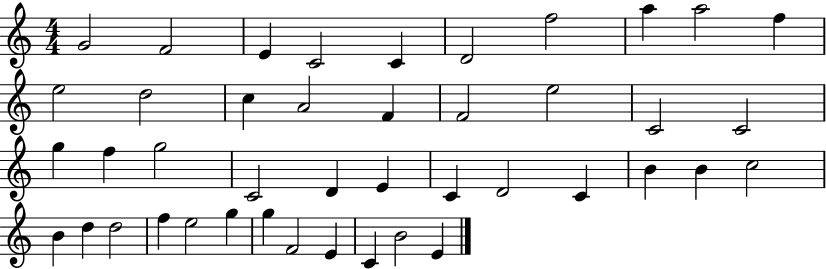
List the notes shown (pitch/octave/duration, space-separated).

G4/h F4/h E4/q C4/h C4/q D4/h F5/h A5/q A5/h F5/q E5/h D5/h C5/q A4/h F4/q F4/h E5/h C4/h C4/h G5/q F5/q G5/h C4/h D4/q E4/q C4/q D4/h C4/q B4/q B4/q C5/h B4/q D5/q D5/h F5/q E5/h G5/q G5/q F4/h E4/q C4/q B4/h E4/q